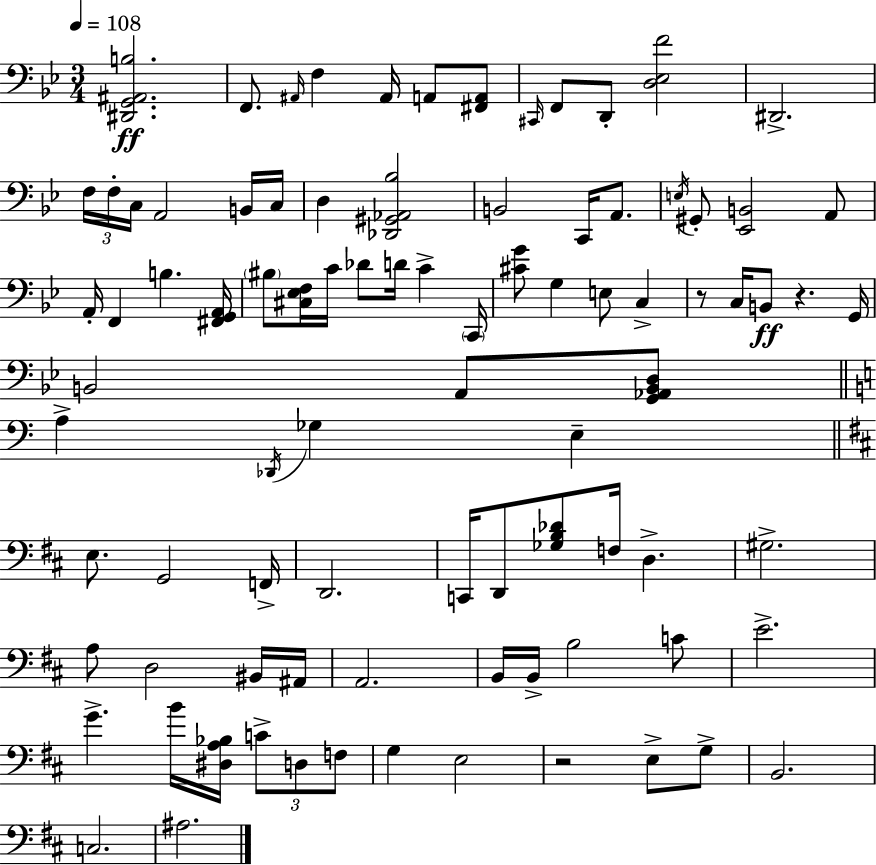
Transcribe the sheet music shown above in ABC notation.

X:1
T:
M:3/4
L:1/8
Q:1/4=108
K:Gm clef=bass
!ff![^D,,G,,^A,,=B,]6 | F,,3/2 {^A,,/2} F,2 ^A,,/2 =A,, [^F,,=A,,] | {^C,,/2} F,, .D,, [D,E,F]4 | !accent!^D,,6 |
(3F,/2 .F,/2 C,/2 A,,4 =B,,/2 C,/2 | D,2 [_D,,^G,,_A,,B,]4 | =B,,4 C,,/2 A,,3/2 | {/=E,/2} .^G,, [_E,,=B,,]4 A,, |
.A,,/2 F,,2 =B,3 [^F,,G,,A,,]/2 | ^B, [^C,E,F,]/2 =C/2 _D =D/2 !accent!=C2 =C,,/2 | [^CG] G,2 =E, !accent!=C,2 | z C,/2 !ff!=B,, z3 G,,/2 |
=B,,4 A,, [G,,_A,,=B,,D,] ||
K:C clef=bass
!accent!A,2 {/_D,,/2} _G,2 !tenuto!E,2 ||
K:D clef=bass
E,3/2 G,,4 !accent!=F,,/2 | D,,6 | =C,,/2 D,, [_G,B,_D] =F,/2 !accent!=D,3 | !accent!^G,6 |
A, D,4 ^B,,/2 ^A,,/2 | A,,6 | B,,/2 !accent!B,,/2 B,4 =C | !accent!E6 |
!accent!G3 B/2 [^D,A,_B,]/2 (3!accent!=C =D, =F, | G,2 E,4 | z4 !accent!E, !accent!G, | B,,6 |
=C,6 | ^A,6 |]